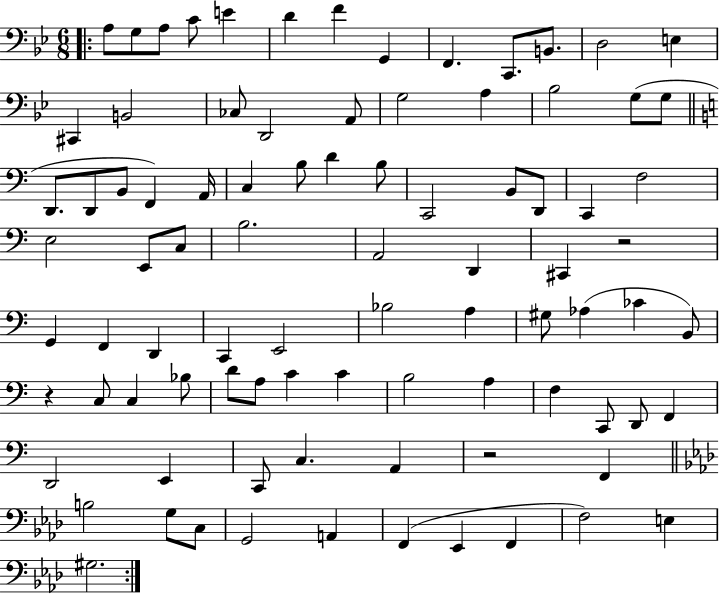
X:1
T:
M:6/8
L:1/8
K:Bb clef=bass
|: A, G, A, C =E2 | D2 F2 G,,2 | F,,3 C,,3/2 =B,,3/2 | D,4 =E,2 |
^C,,2 =B,,4 | _C, D,,4 A,, | G,4 A,2 | B,4 (G, G, ||
K:C clef=bass
D,,3/2 D,, B,, F,,2) A,,/2 | C,2 B, D2 B, | C,,4 B,, D,, | C,,2 F,4 |
E,4 E,, C, | B,6 | A,,4 D,,2 | ^C,,2 z4 |
G,,2 F,,2 D,,2 | C,,2 E,,4 | _B,4 A,2 | ^G, (_A,2 _C2 B,,) |
z2 C, C,2 _B, | D A, C2 C2 | B,4 A,2 | F,2 C,, D,, F,,2 |
D,,4 E,,2 | C,, C,3 A,,2 | z4 F,,2 ||
K:Ab clef=bass
=B,4 G, C, | G,,4 =A,,2 | (F,,2 E,,2 F,,2 | F,4) =E,2 |
^G,6 :|